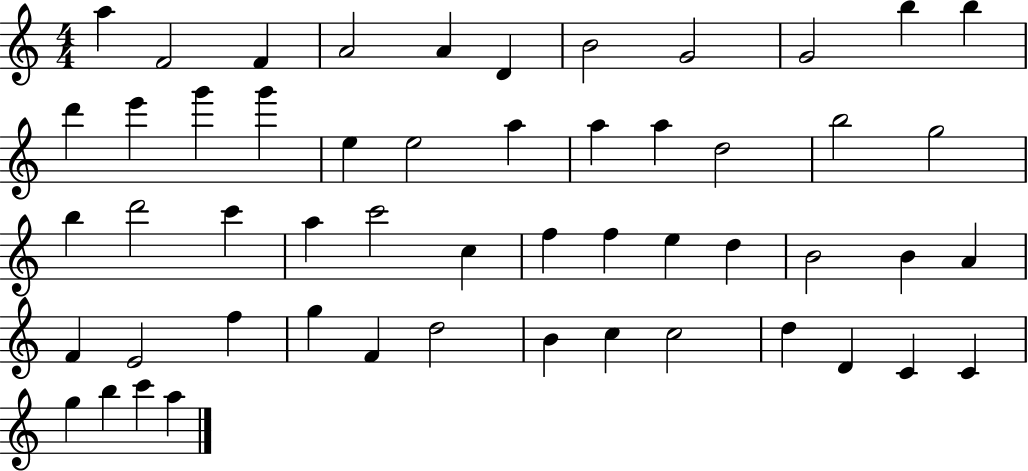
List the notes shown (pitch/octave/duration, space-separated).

A5/q F4/h F4/q A4/h A4/q D4/q B4/h G4/h G4/h B5/q B5/q D6/q E6/q G6/q G6/q E5/q E5/h A5/q A5/q A5/q D5/h B5/h G5/h B5/q D6/h C6/q A5/q C6/h C5/q F5/q F5/q E5/q D5/q B4/h B4/q A4/q F4/q E4/h F5/q G5/q F4/q D5/h B4/q C5/q C5/h D5/q D4/q C4/q C4/q G5/q B5/q C6/q A5/q